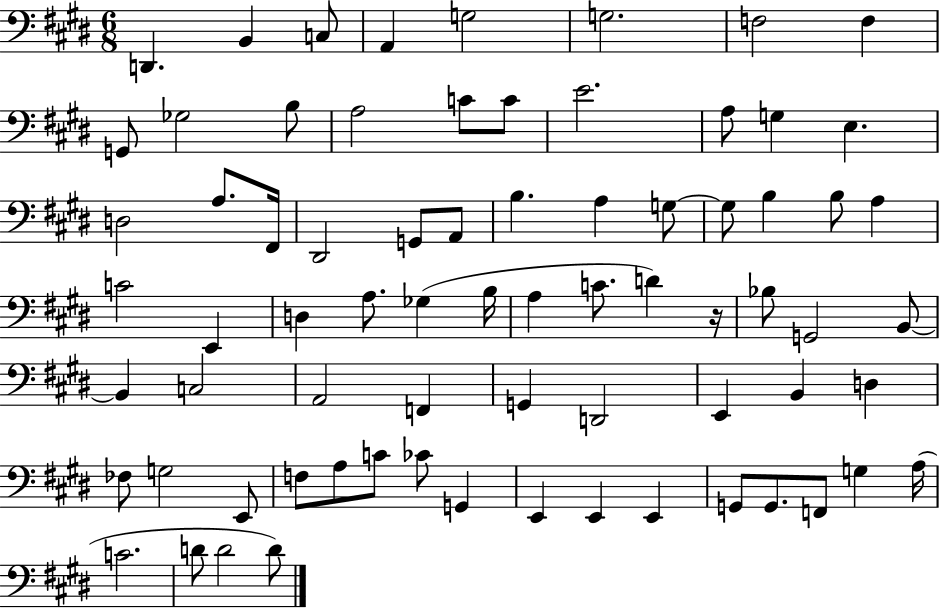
{
  \clef bass
  \numericTimeSignature
  \time 6/8
  \key e \major
  d,4. b,4 c8 | a,4 g2 | g2. | f2 f4 | \break g,8 ges2 b8 | a2 c'8 c'8 | e'2. | a8 g4 e4. | \break d2 a8. fis,16 | dis,2 g,8 a,8 | b4. a4 g8~ | g8 b4 b8 a4 | \break c'2 e,4 | d4 a8. ges4( b16 | a4 c'8. d'4) r16 | bes8 g,2 b,8~ | \break b,4 c2 | a,2 f,4 | g,4 d,2 | e,4 b,4 d4 | \break fes8 g2 e,8 | f8 a8 c'8 ces'8 g,4 | e,4 e,4 e,4 | g,8 g,8. f,8 g4 a16( | \break c'2. | d'8 d'2 d'8) | \bar "|."
}